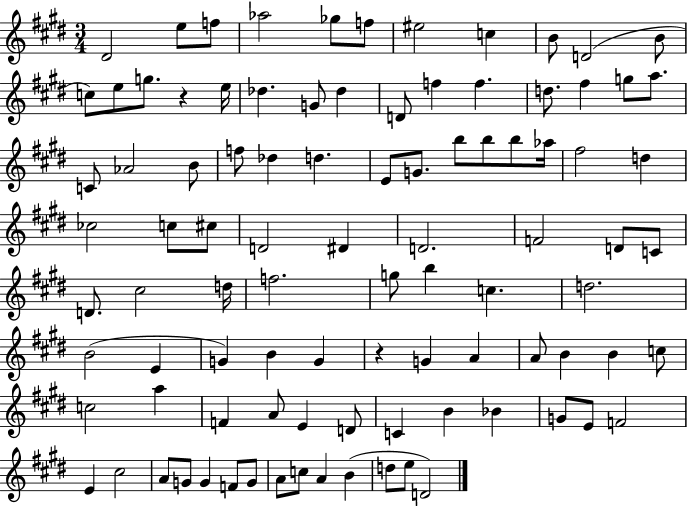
D#4/h E5/e F5/e Ab5/h Gb5/e F5/e E#5/h C5/q B4/e D4/h B4/e C5/e E5/e G5/e. R/q E5/s Db5/q. G4/e Db5/q D4/e F5/q F5/q. D5/e. F#5/q G5/e A5/e. C4/e Ab4/h B4/e F5/e Db5/q D5/q. E4/e G4/e. B5/e B5/e B5/e Ab5/s F#5/h D5/q Cb5/h C5/e C#5/e D4/h D#4/q D4/h. F4/h D4/e C4/e D4/e. C#5/h D5/s F5/h. G5/e B5/q C5/q. D5/h. B4/h E4/q G4/q B4/q G4/q R/q G4/q A4/q A4/e B4/q B4/q C5/e C5/h A5/q F4/q A4/e E4/q D4/e C4/q B4/q Bb4/q G4/e E4/e F4/h E4/q C#5/h A4/e G4/e G4/q F4/e G4/e A4/e C5/e A4/q B4/q D5/e E5/e D4/h